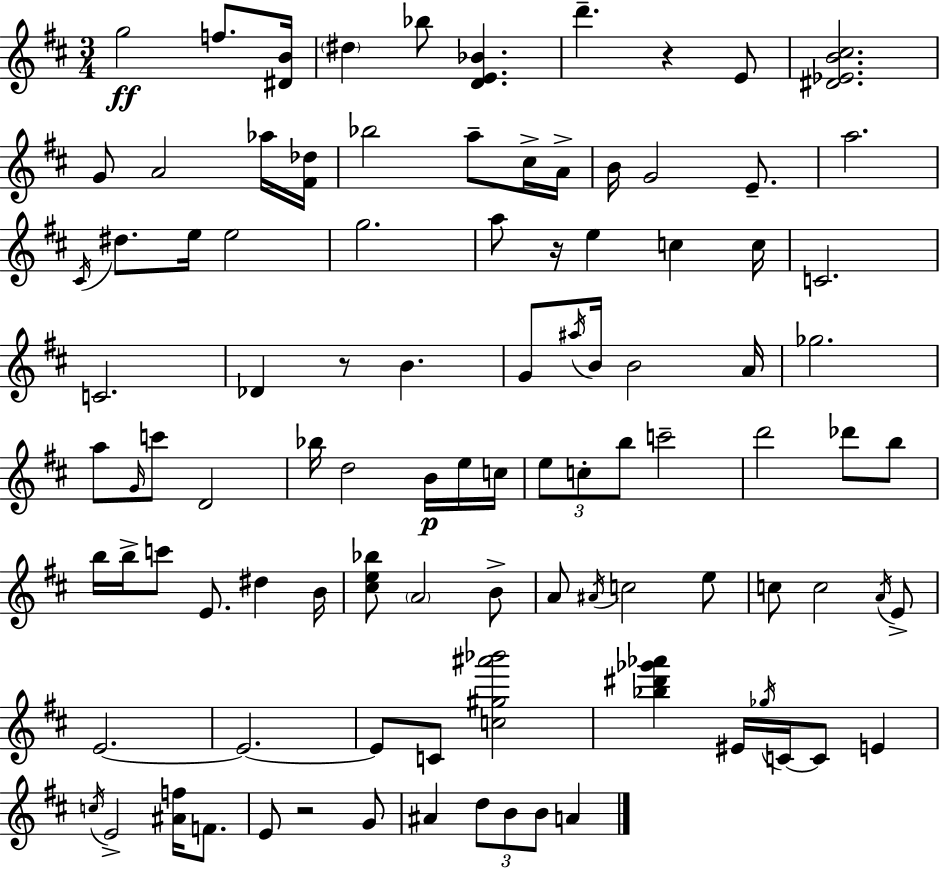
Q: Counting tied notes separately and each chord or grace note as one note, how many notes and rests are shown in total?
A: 99